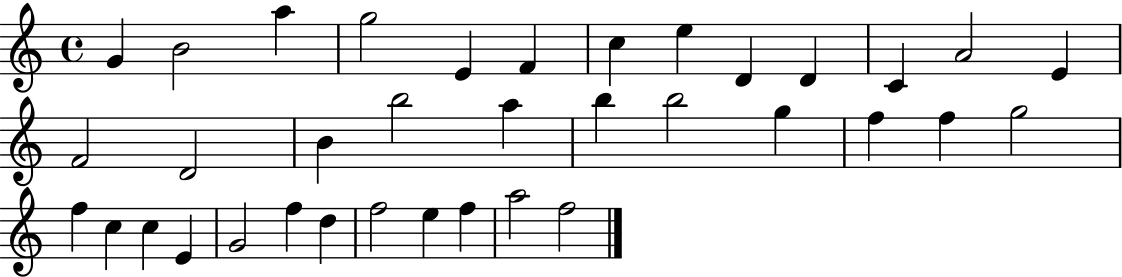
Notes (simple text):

G4/q B4/h A5/q G5/h E4/q F4/q C5/q E5/q D4/q D4/q C4/q A4/h E4/q F4/h D4/h B4/q B5/h A5/q B5/q B5/h G5/q F5/q F5/q G5/h F5/q C5/q C5/q E4/q G4/h F5/q D5/q F5/h E5/q F5/q A5/h F5/h